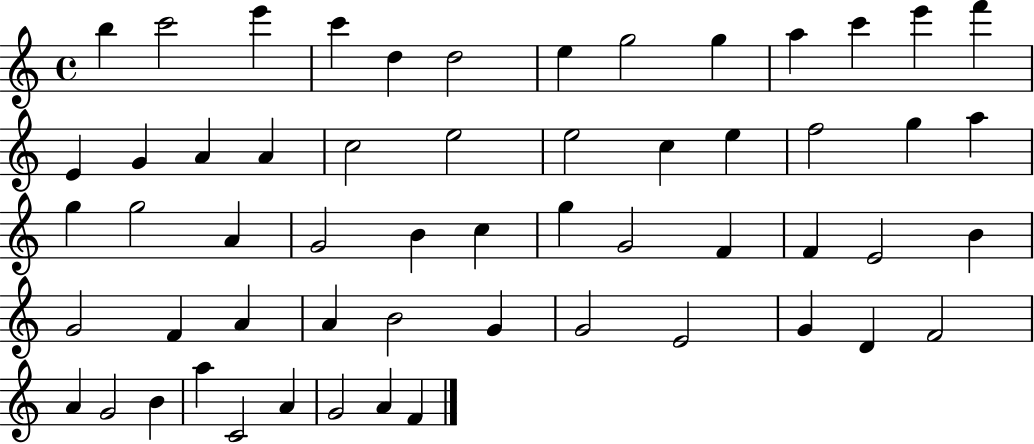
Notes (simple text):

B5/q C6/h E6/q C6/q D5/q D5/h E5/q G5/h G5/q A5/q C6/q E6/q F6/q E4/q G4/q A4/q A4/q C5/h E5/h E5/h C5/q E5/q F5/h G5/q A5/q G5/q G5/h A4/q G4/h B4/q C5/q G5/q G4/h F4/q F4/q E4/h B4/q G4/h F4/q A4/q A4/q B4/h G4/q G4/h E4/h G4/q D4/q F4/h A4/q G4/h B4/q A5/q C4/h A4/q G4/h A4/q F4/q